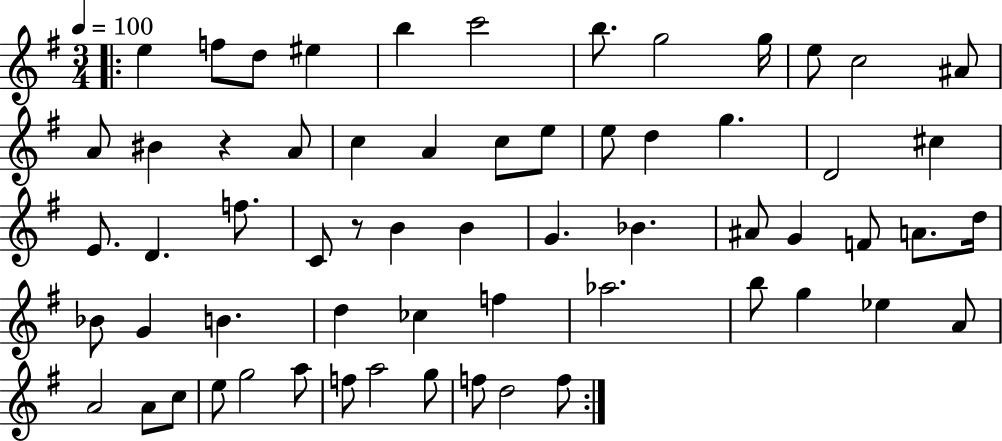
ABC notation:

X:1
T:
M:3/4
L:1/8
Q:1/4=100
K:G
|: e2 =f d ^e2 | b2 c'4 | b3/2 g4 g/2 | e c4 ^A |
A ^B2 z2 A | c2 A2 c e | e d2 g3 | D4 ^c2 |
E3/2 D3 =f3/2 | C z B2 B2 | G3 _B3 | ^A G2 =F =A3/2 d/2 |
_B G2 =B3 | d2 _c2 =f2 | _a6 | b g2 _e2 A |
A4 A c | e g4 a | =f a4 g | =f d4 =f :|